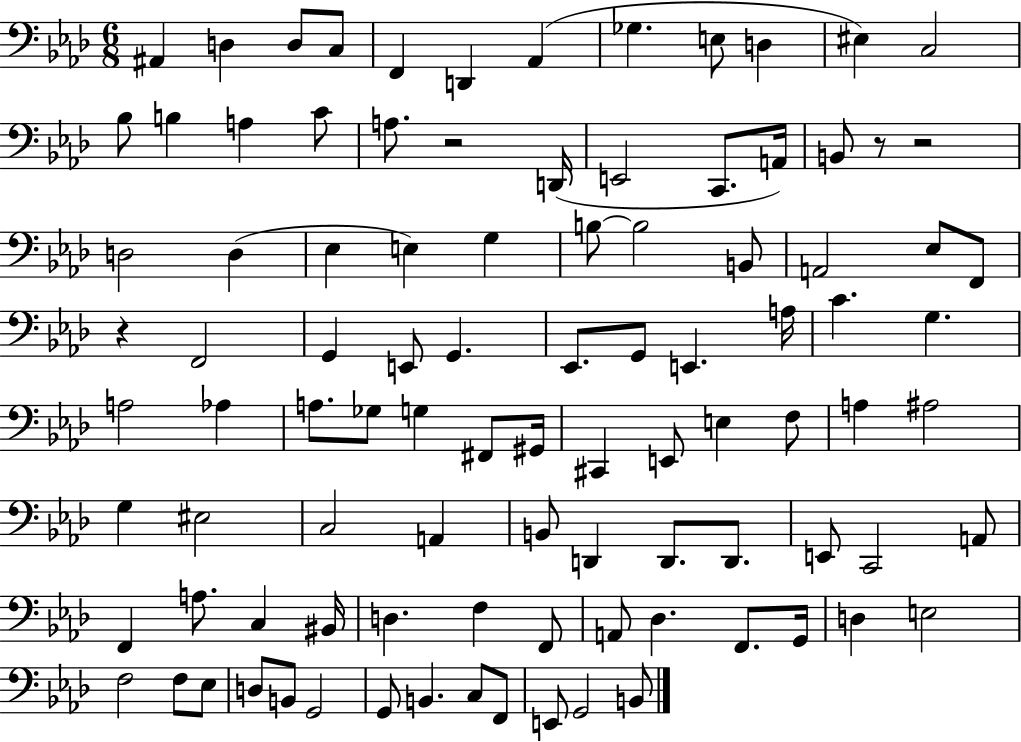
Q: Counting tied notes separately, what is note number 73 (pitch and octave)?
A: F3